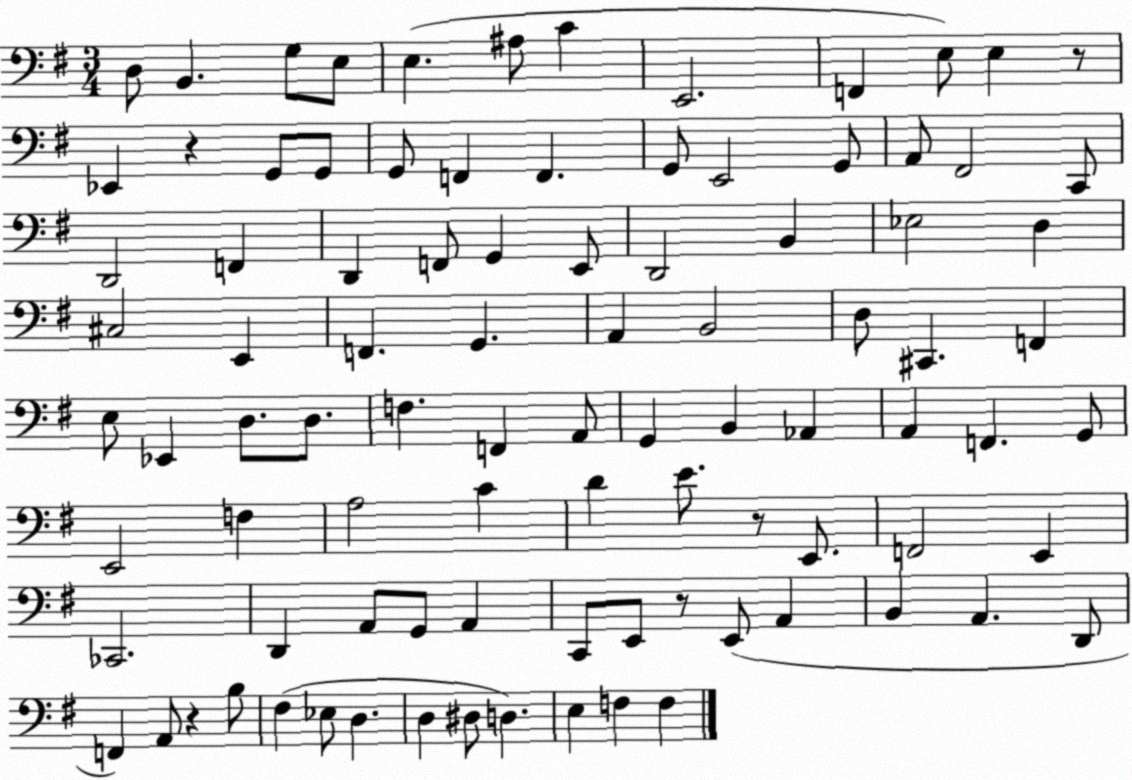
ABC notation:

X:1
T:
M:3/4
L:1/8
K:G clef=bass
D, B,,3 G, E, | (E,3 ^A, C2 | E,,6 | =F,,2 E,) E,2 z |
_E,,2 z2 G,, G,, | G,, =F,,2 =F,,3 | G,, E,,4 G,, | A,, F,,4 C,, |
D,,4 =F,,2 | D,,2 =F,, G,,2 E,, | D,,4 B,,2 | _E,4 D,2 |
^C,4 E,,2 | =F,,3 G,,3 | A,,2 B,,4 | D, ^C,,3 =F,,2 |
E, _E,,2 D,3/2 D,3/2 | =F,3 =F,,2 A,, | G,,2 B,,2 _A,,2 | A,,2 =F,,3 G,, |
E,,4 =F,2 | A,4 C2 | D2 E3/2 z E,,3/2 | =F,,4 E,,2 |
_C,,6 | D,,2 A,, G,, A,,2 | C,, E,, z (E,, A,,2 | B,,2 A,,3 D,, |
=F,,2) A,, z2 B, | (F,2 _E, D,3 | D,2 ^D, =D,3) | E,2 =F,2 =F,2 |]